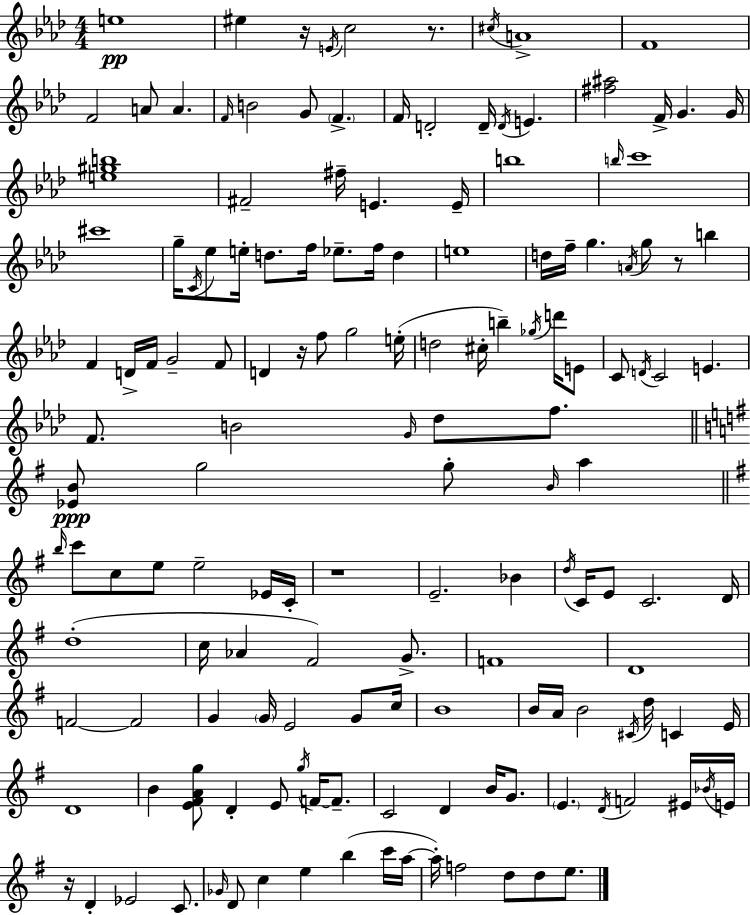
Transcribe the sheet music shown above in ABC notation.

X:1
T:
M:4/4
L:1/8
K:Ab
!pp!=e8 | ^e2 z/2 {/=E/2} c4 z3/2 | {/^c/2} !accent!=A8 | F8 |
F4 =A =A3 | {F/2} =B4 G !accent!F3 | F/2 .=D4 !tenuto!=D/2 {/=D/2} =E3 | [^f^a]4 !accent!=F/2 G3 G/2 |
[=e^g=b]8 | !tenuto!^F4 !tenuto!^f/2 =E3 !tenuto!=E/2 | =b8 | {=b/2} c'8 |
^c'8 | !tenuto!g/2 {/C/2} e .=e/2 =d3/2 f/2 !tenuto!_e3/2 f/2 =d2 | =e8 | =d/2 !tenuto!f/2 g3 {/=A/2} g z =b2 |
F2 !accent!=D/2 F/2 !tenuto!G4 F | =D2 z/2 f g4 (.=e/2 | =d4 .^c/2 !tenuto!=b2) {/_g/2} =d'/2 =E | C {/=D/2} C4 =E3 |
F3/2 =B4 {G/2} d f3/2 ||
K:G
!ppp![_EB] g4 .g {B/2} a2 ||
K:G
{b/2} c' c e !tenuto!e4 _E/2 .C/2 | z8 | !tenuto!E6 _B2 | {/d/2} C/2 E C6 D/2 |
(.d8 | c/2 _A2 F4) !accent!G3/2 | =F8 | D8 |
=F4- =F4 | G2 G/2 E4 G c/2 | B8 | B/2 A/2 B4 {/^C/2} d/2 =C2 E/2 |
D8 | B2 [EFAg] .D2 E {/g/2} =F/2- !tenuto!=F3/2 | C4 D2 B/2 G3/2 | E3 {/D/2} =F4 ^E/2 {/_B/2} =E/2 |
z/2 .D2 _E4 C3/2 | {_G/2} D c2 e2 (b2 c'/2 a/2- | .a/2) =f4 d d e3/2 |]